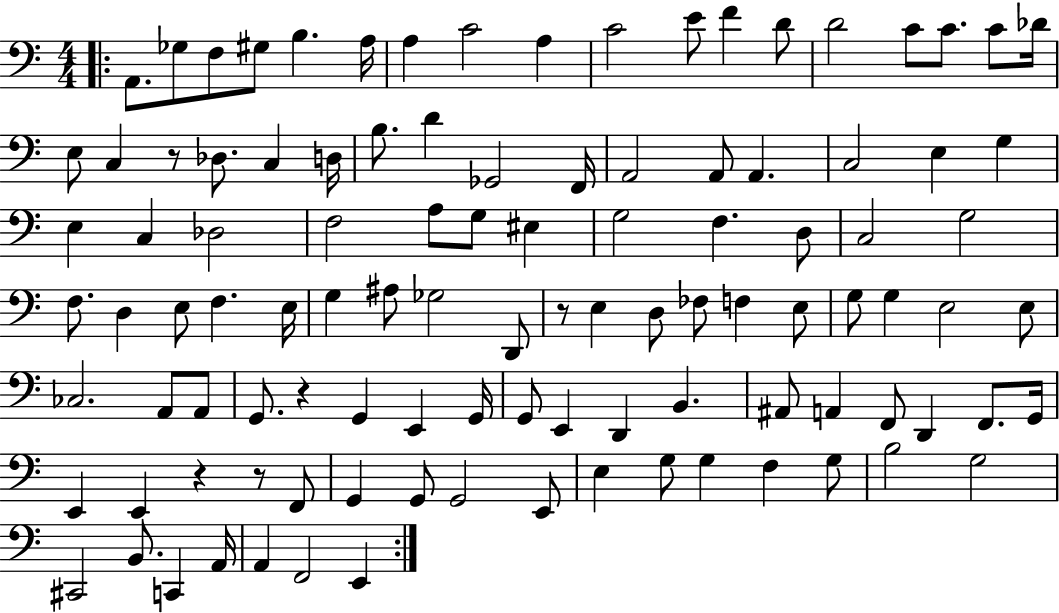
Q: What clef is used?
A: bass